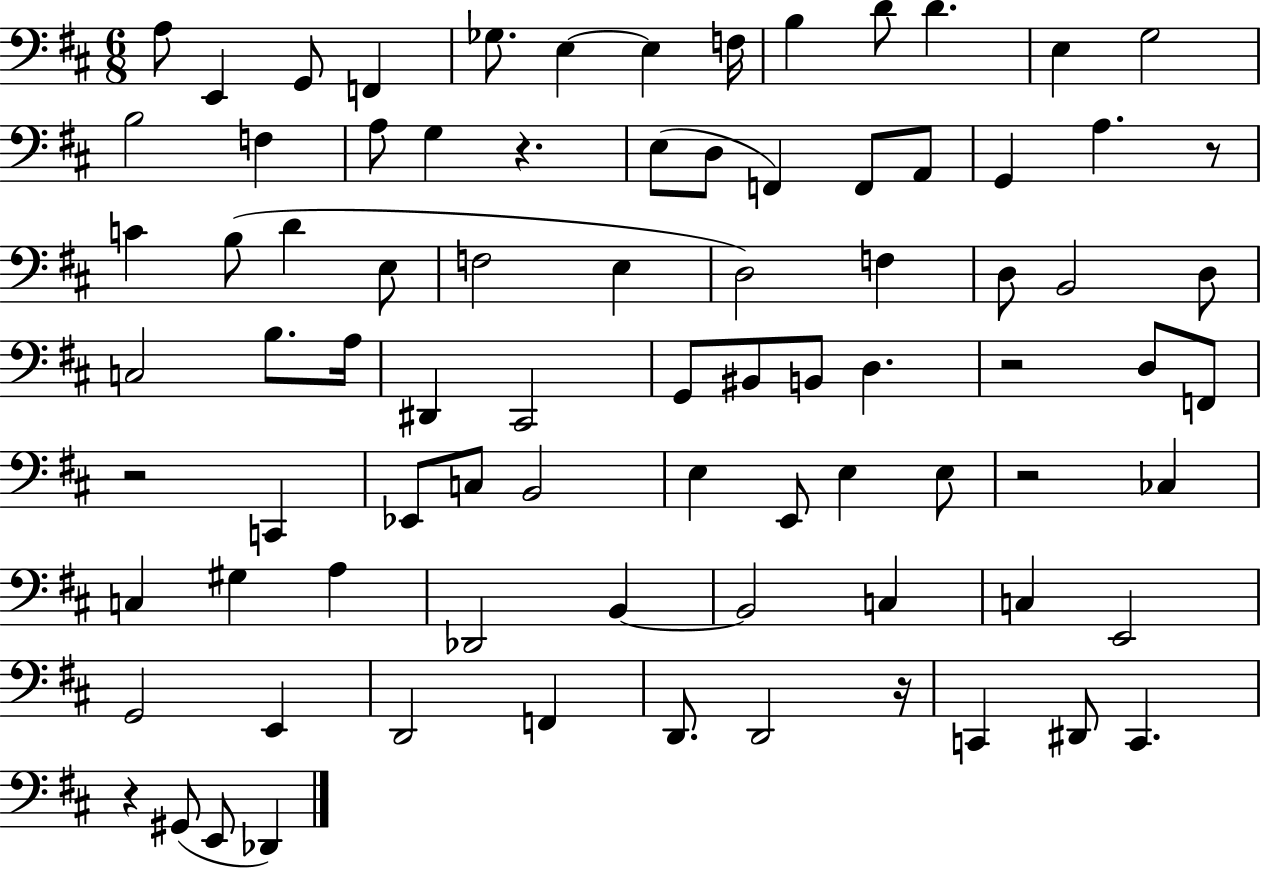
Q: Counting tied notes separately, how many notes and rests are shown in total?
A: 83